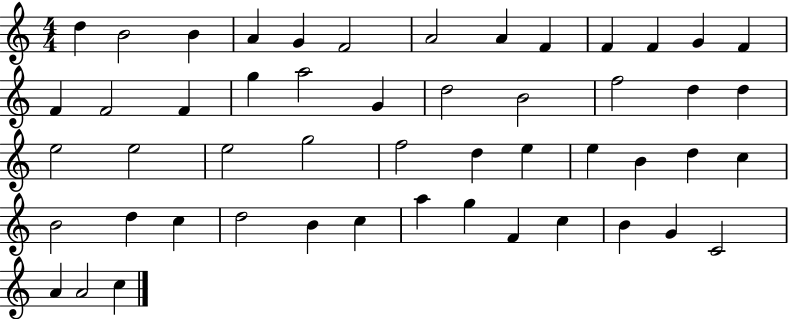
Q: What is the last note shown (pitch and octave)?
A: C5